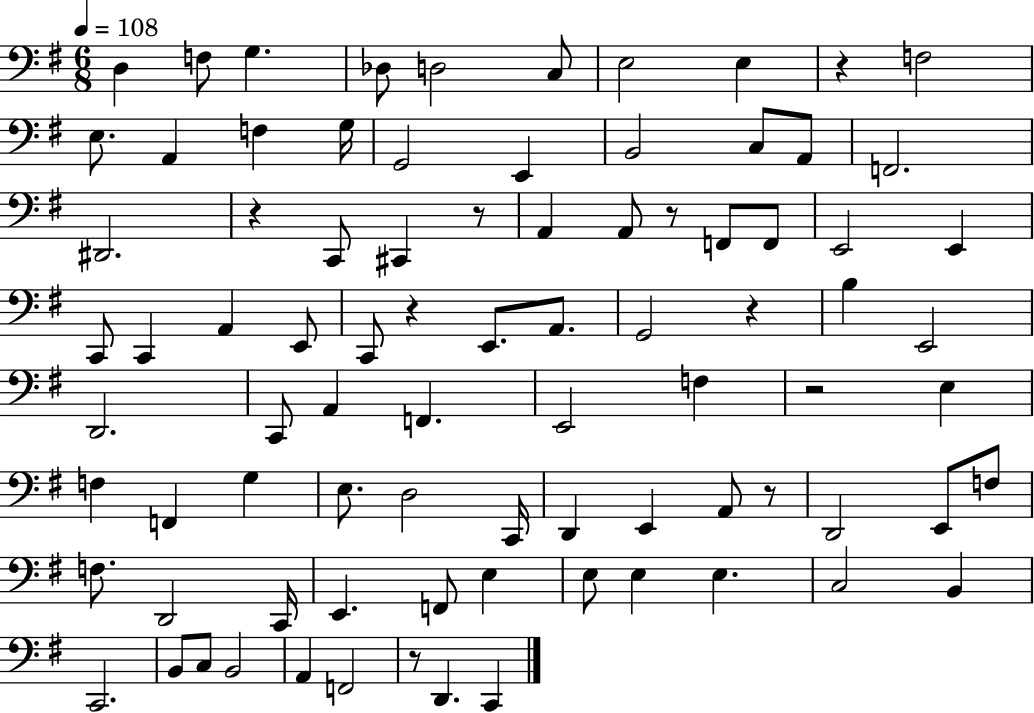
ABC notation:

X:1
T:
M:6/8
L:1/8
Q:1/4=108
K:G clef=bass
D,2 =F, G,3 | _D, =D,4 C, | E,4 E,2 | z2 =F,4 |
E,3/2 A,,2 =F,2 G,/2 | G,,4 E,,2 | B,,4 C, A,, | =F,,6 |
^D,,6 | z2 C,, ^C,,2 z | A,,2 A,, z =F,, =F,, | E,,4 E,,2 |
C,, C,,2 A,,2 E,, | C,, z2 E,,3/2 A,,3/2 | G,,4 z2 | B,2 E,,4 |
D,,6 | C,, A,,2 =F,,3 | E,,4 =F,2 | z4 E,2 |
=F,2 =F,,2 G,2 | E,3/2 D,4 C,,/2 | D,,2 E,,2 A,, z | D,,4 E,, =F, |
=F,3/2 D,,4 C,,/2 | E,,3 =F,, E,2 | E, E,2 E,3 | C,4 B,,2 |
C,,6 | B,, C, B,,4 | A,,2 =F,,4 | z D,,3 C,,2 |]